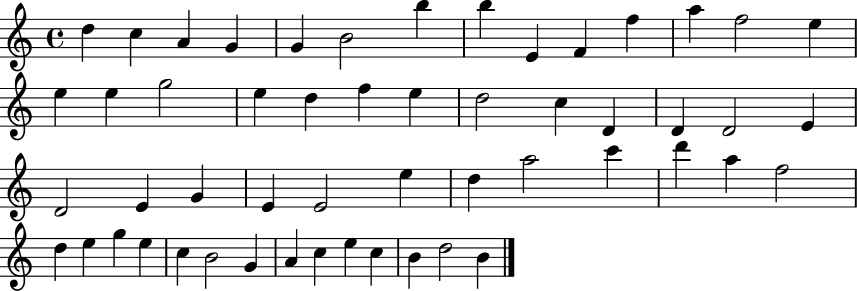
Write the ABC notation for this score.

X:1
T:
M:C
L:1/8
K:C
d2 c2 A2 G2 | G2 B4 b2 | b2 E2 F2 f2 | a2 f4 e2 |
e2 e2 g4 | e2 d2 f2 e2 | d4 c2 D2 | D2 D4 E2 |
D4 E2 G2 | E2 E4 e2 | d2 a4 c'2 | d'2 a2 f4 |
d2 e2 g2 e2 | c2 B4 G2 | A2 c2 e2 c2 | B2 d4 B2 |]